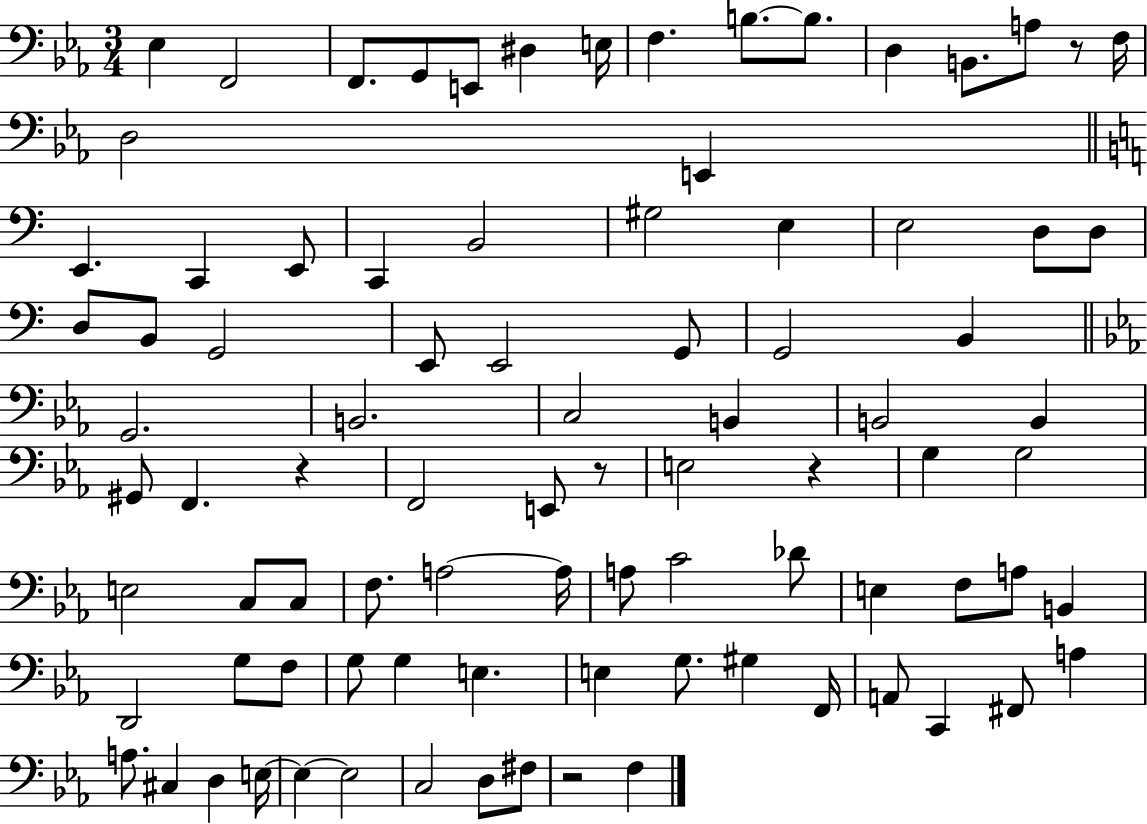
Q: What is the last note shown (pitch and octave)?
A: F3